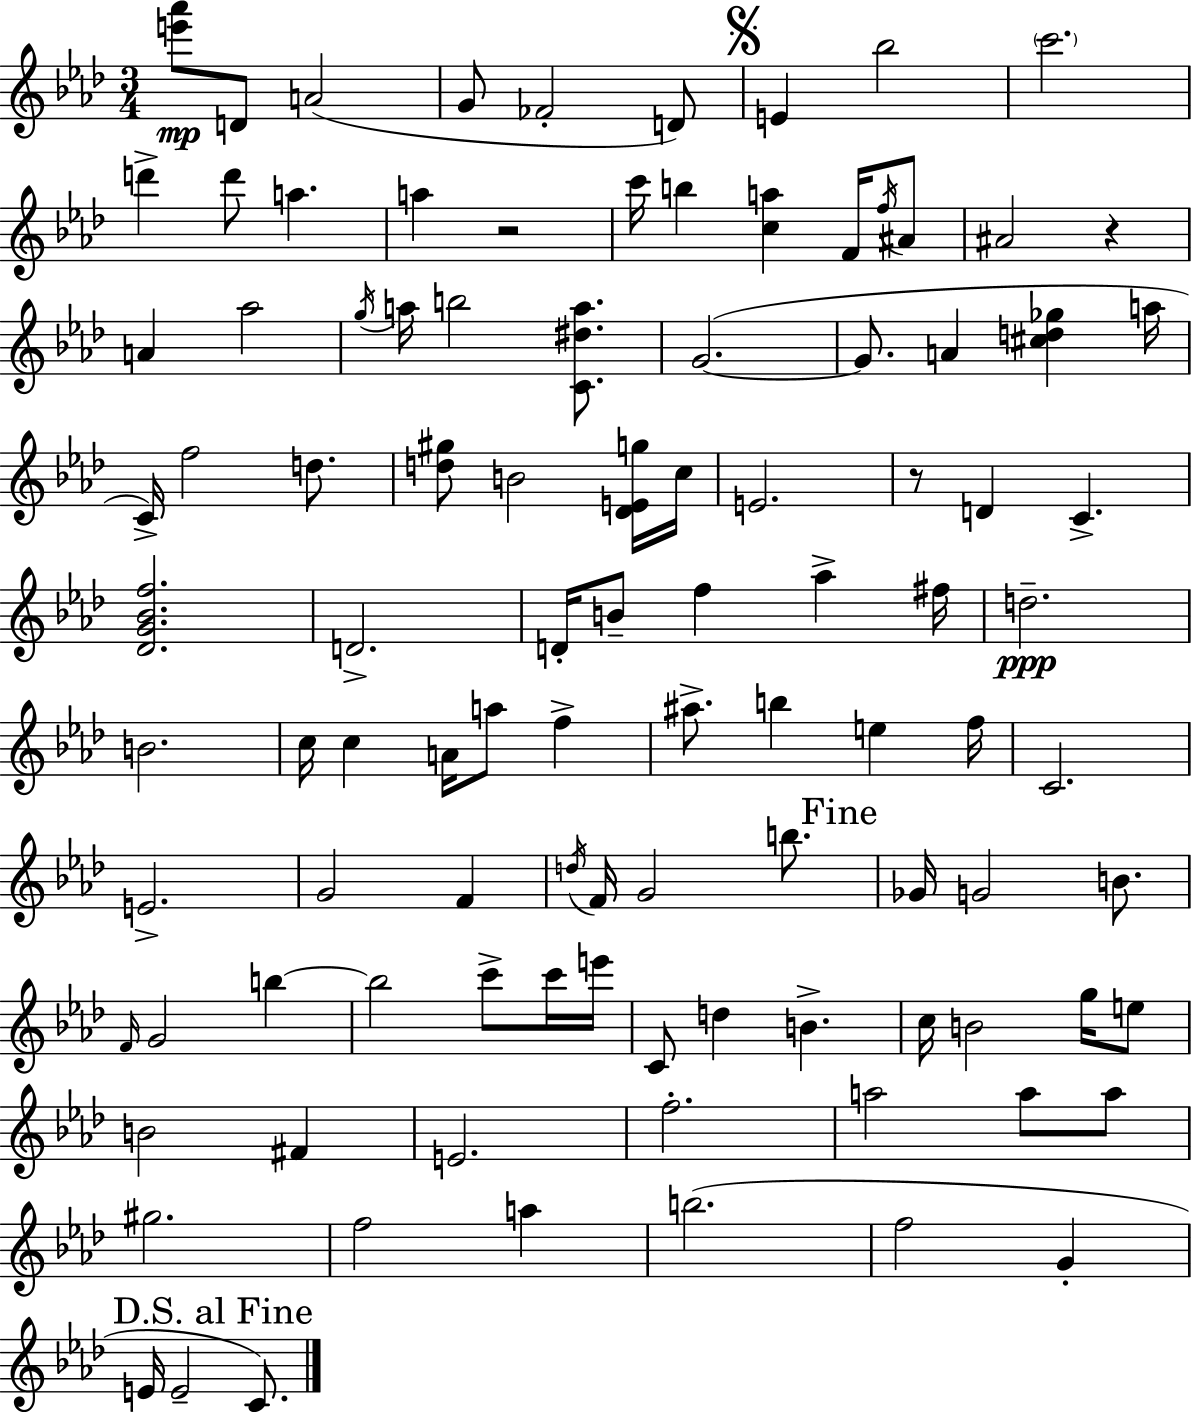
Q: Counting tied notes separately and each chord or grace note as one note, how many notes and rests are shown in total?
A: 103